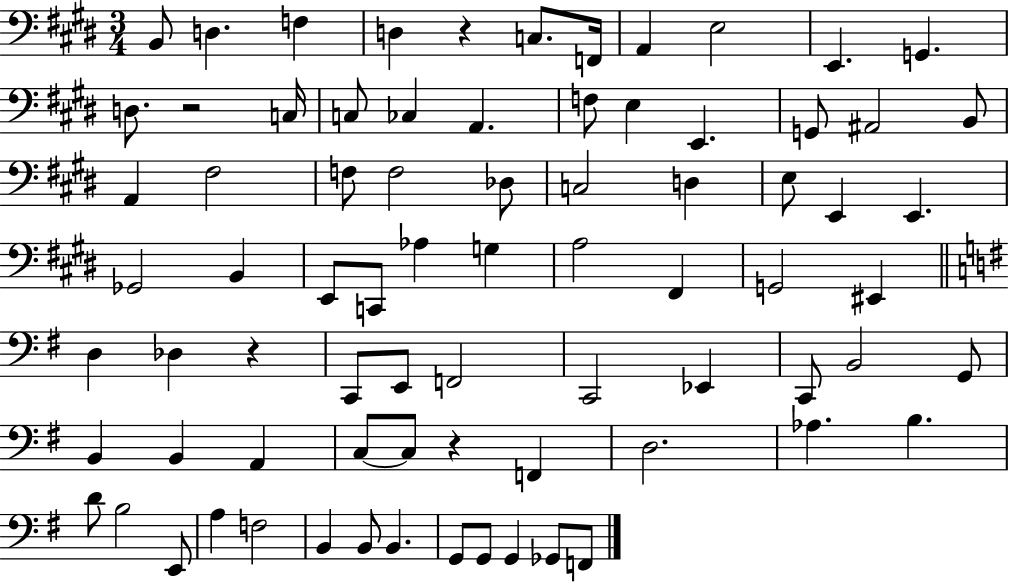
{
  \clef bass
  \numericTimeSignature
  \time 3/4
  \key e \major
  b,8 d4. f4 | d4 r4 c8. f,16 | a,4 e2 | e,4. g,4. | \break d8. r2 c16 | c8 ces4 a,4. | f8 e4 e,4. | g,8 ais,2 b,8 | \break a,4 fis2 | f8 f2 des8 | c2 d4 | e8 e,4 e,4. | \break ges,2 b,4 | e,8 c,8 aes4 g4 | a2 fis,4 | g,2 eis,4 | \break \bar "||" \break \key g \major d4 des4 r4 | c,8 e,8 f,2 | c,2 ees,4 | c,8 b,2 g,8 | \break b,4 b,4 a,4 | c8~ c8 r4 f,4 | d2. | aes4. b4. | \break d'8 b2 e,8 | a4 f2 | b,4 b,8 b,4. | g,8 g,8 g,4 ges,8 f,8 | \break \bar "|."
}